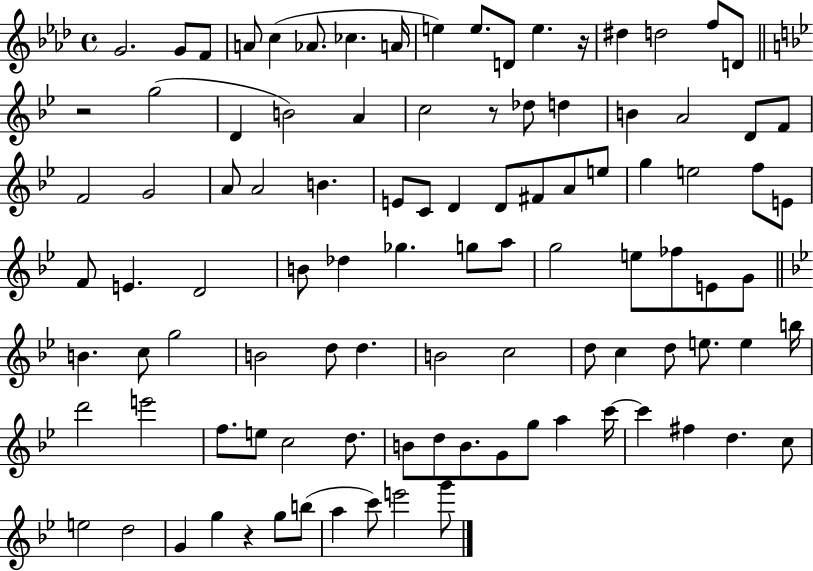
G4/h. G4/e F4/e A4/e C5/q Ab4/e. Cb5/q. A4/s E5/q E5/e. D4/e E5/q. R/s D#5/q D5/h F5/e D4/e R/h G5/h D4/q B4/h A4/q C5/h R/e Db5/e D5/q B4/q A4/h D4/e F4/e F4/h G4/h A4/e A4/h B4/q. E4/e C4/e D4/q D4/e F#4/e A4/e E5/e G5/q E5/h F5/e E4/e F4/e E4/q. D4/h B4/e Db5/q Gb5/q. G5/e A5/e G5/h E5/e Fb5/e E4/e G4/e B4/q. C5/e G5/h B4/h D5/e D5/q. B4/h C5/h D5/e C5/q D5/e E5/e. E5/q B5/s D6/h E6/h F5/e. E5/e C5/h D5/e. B4/e D5/e B4/e. G4/e G5/e A5/q C6/s C6/q F#5/q D5/q. C5/e E5/h D5/h G4/q G5/q R/q G5/e B5/e A5/q C6/e E6/h G6/e